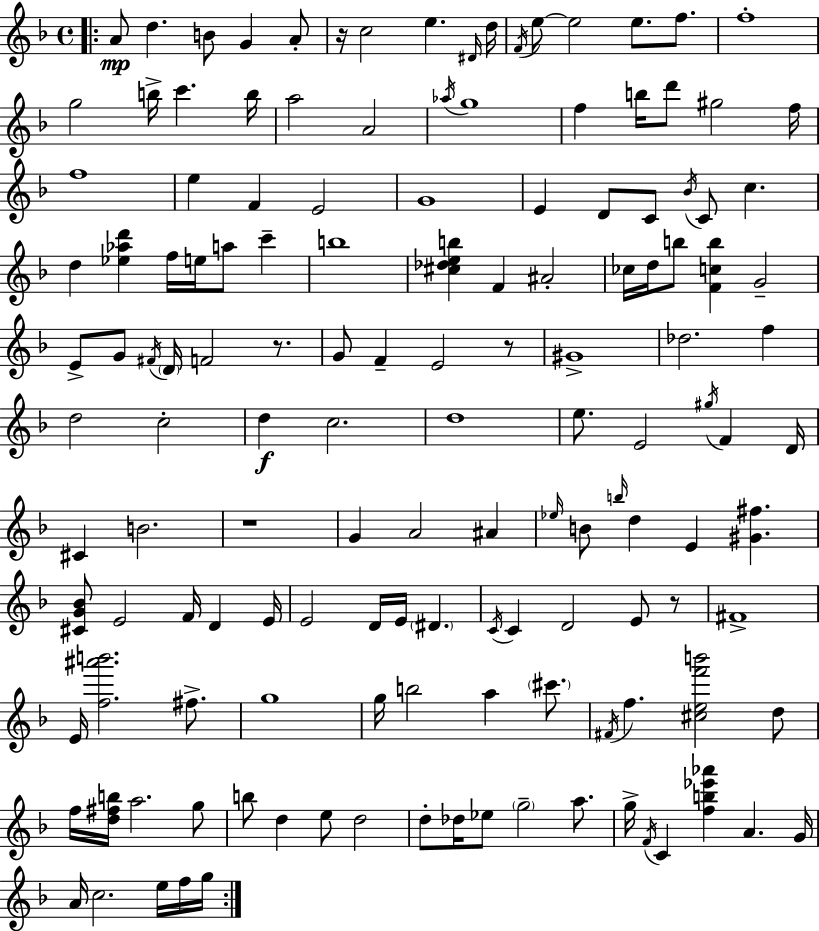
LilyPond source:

{
  \clef treble
  \time 4/4
  \defaultTimeSignature
  \key d \minor
  \repeat volta 2 { \bar ".|:" a'8\mp d''4. b'8 g'4 a'8-. | r16 c''2 e''4. \grace { dis'16 } d''16 | \acciaccatura { f'16 } e''8~ e''2 e''8. f''8. | f''1-. | \break g''2 b''16-> c'''4. b''16 | a''2 a'2 | \acciaccatura { aes''16 } g''1 | f''4 b''16 d'''8 gis''2 f''16 | \break f''1 | e''4 f'4 e'2 | g'1 | e'4 d'8 c'8 \acciaccatura { bes'16 } c'8 c''4. | \break d''4 <ees'' aes'' d'''>4 f''16 e''16 a''8 c'''4-- | b''1 | <cis'' des'' e'' b''>4 f'4 ais'2-. | ces''16 d''16 b''8 <f' c'' b''>4 g'2-- | \break e'8-> g'8 \acciaccatura { fis'16 } \parenthesize d'16 f'2 r8. | g'8 f'4-- e'2 r8 | gis'1-> | des''2. f''4 | \break d''2 c''2-. | d''4\f c''2. | d''1 | e''8. e'2 \acciaccatura { gis''16 } f'4 d'16 | \break cis'4 b'2. | r1 | g'4 a'2 ais'4 | \grace { ees''16 } b'8 \grace { b''16 } d''4 e'4 <gis' fis''>4. | \break <cis' g' bes'>8 e'2 f'16 d'4 e'16 | e'2 d'16 e'16 \parenthesize dis'4. | \acciaccatura { c'16 } c'4 d'2 e'8 r8 | fis'1-> | \break e'16 <f'' ais''' b'''>2. fis''8.-> | g''1 | g''16 b''2 a''4 \parenthesize cis'''8. | \acciaccatura { fis'16 } f''4. <cis'' e'' f''' b'''>2 d''8 | \break f''16 <d'' fis'' b''>16 a''2. g''8 | b''8 d''4 e''8 d''2 | d''8-. des''16 ees''8 \parenthesize g''2-- a''8. | g''16-> \acciaccatura { f'16 } c'4 <f'' b'' ees''' aes'''>4 a'4. g'16 | \break a'16 c''2. e''16 f''16 g''16 | }
}